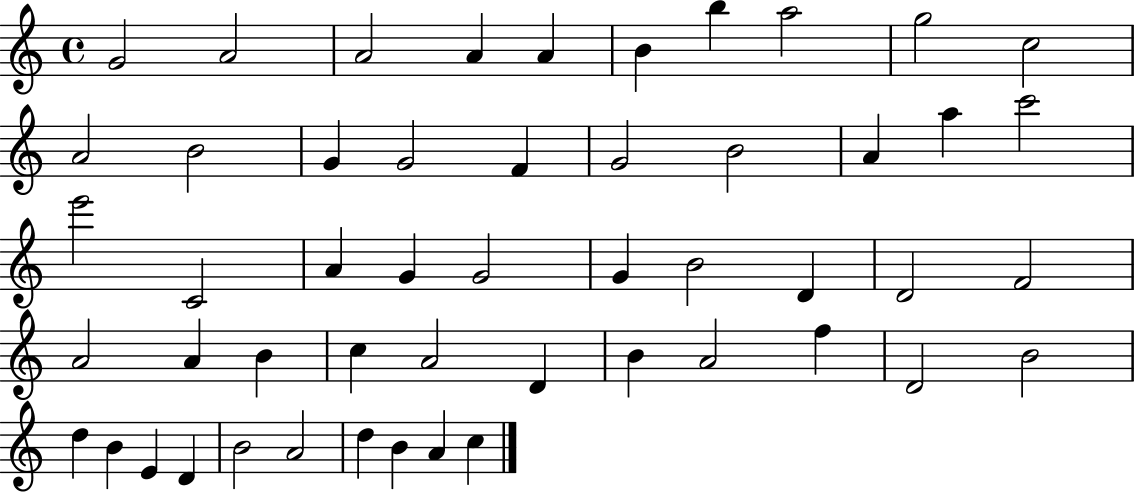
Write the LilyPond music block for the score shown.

{
  \clef treble
  \time 4/4
  \defaultTimeSignature
  \key c \major
  g'2 a'2 | a'2 a'4 a'4 | b'4 b''4 a''2 | g''2 c''2 | \break a'2 b'2 | g'4 g'2 f'4 | g'2 b'2 | a'4 a''4 c'''2 | \break e'''2 c'2 | a'4 g'4 g'2 | g'4 b'2 d'4 | d'2 f'2 | \break a'2 a'4 b'4 | c''4 a'2 d'4 | b'4 a'2 f''4 | d'2 b'2 | \break d''4 b'4 e'4 d'4 | b'2 a'2 | d''4 b'4 a'4 c''4 | \bar "|."
}